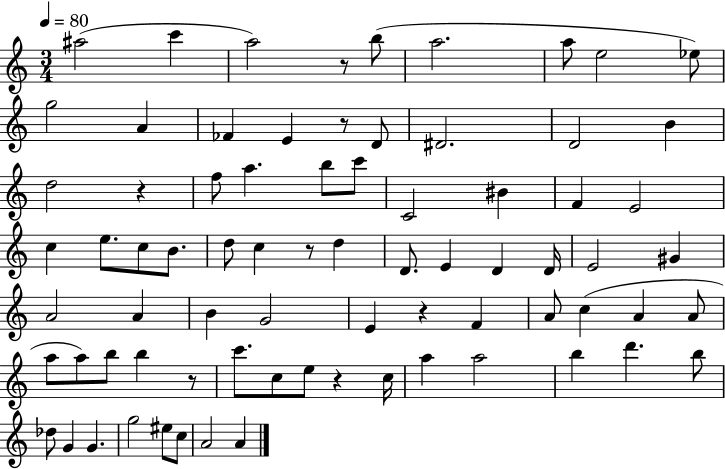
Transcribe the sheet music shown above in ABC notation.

X:1
T:
M:3/4
L:1/8
Q:1/4=80
K:C
(^a4 c'2 | a4) z (b | a6 | a e4 _e) |
g4 A2 | _F2 E2 z D | ^D6 | D4 B2 |
d4 z2 | f a3 b c' | C4 ^B2 | F2 E4 |
c2 e3/2 c B3/2 | d c2 z d2 | D3/2 E2 D2 D/2 | E4 ^G2 |
A4 A2 | B2 G4 | E2 z2 F2 | A (c2 A2 A |
a a) b b2 z | c'3/2 c e z2 c/2 | a2 a4 | b2 d'3 b |
_d G2 G3 | g4 ^e c | A4 A2 |]